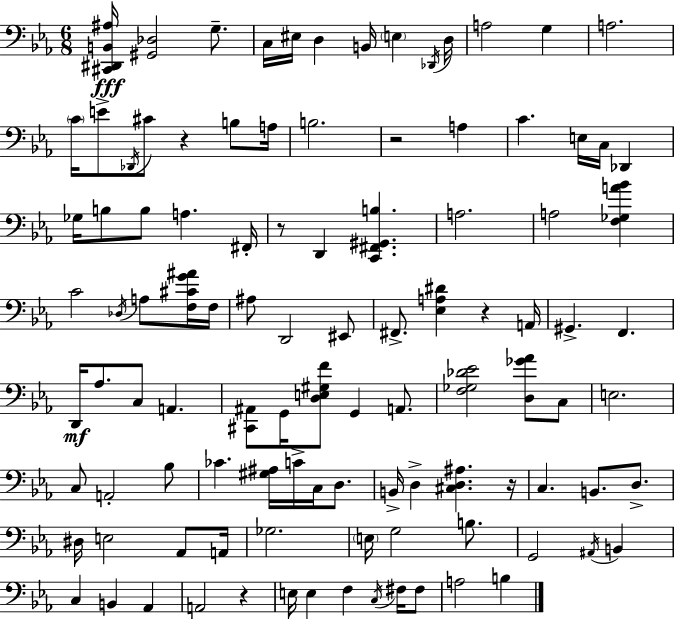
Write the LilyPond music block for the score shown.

{
  \clef bass
  \numericTimeSignature
  \time 6/8
  \key c \minor
  <cis, dis, b, ais>16\fff <gis, des>2 g8.-- | c16 eis16 d4 b,16 \parenthesize e4 \acciaccatura { des,16 } d16 | a2 g4 | a2. | \break \parenthesize c'16 e'8-> \acciaccatura { des,16 } cis'8 r4 b8 a16 | b2. | r2 a4 | c'4. e16 c16 des,4 | \break ges16 b8 b8 a4. fis,16-. | r8 d,4 <c, fis, gis, b>4. | a2. | a2 <f ges a' bes'>4 | \break c'2 \acciaccatura { des16 } a8 <f cis' g' ais'>16 f16 | ais8 d,2 eis,8 | fis,8.-> <ees a dis'>4 r4 a,16 | gis,4.-> f,4. | \break d,16\mf aes8. c8 a,4. | <cis, ais,>8 g,16 <d e gis f'>8 g,4 a,8. | <f ges des' ees'>2 <d ges' aes'>8 c8 | e2. | \break c8 a,2-. bes8 | ces'4. <gis ais>16 c'16-> c16 d8. | b,16-> d4-> <cis d ais>4. r16 | c4. b,8. d8.-> | \break dis16 e2 aes,8 a,16 | ges2. | \parenthesize e16 g2 b8. | g,2 \acciaccatura { ais,16 } b,4 | \break c4 b,4 aes,4 | a,2 r4 | e16 e4 f4 \acciaccatura { c16 } fis16 fis8 | a2 b4 | \break \bar "|."
}